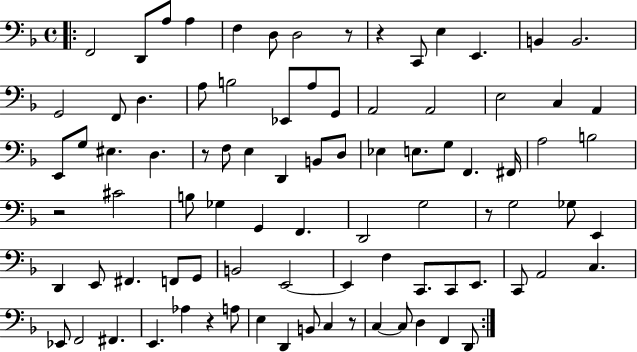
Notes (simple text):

F2/h D2/e A3/e A3/q F3/q D3/e D3/h R/e R/q C2/e E3/q E2/q. B2/q B2/h. G2/h F2/e D3/q. A3/e B3/h Eb2/e A3/e G2/e A2/h A2/h E3/h C3/q A2/q E2/e G3/e E#3/q. D3/q. R/e F3/e E3/q D2/q B2/e D3/e Eb3/q E3/e. G3/e F2/q. F#2/s A3/h B3/h R/h C#4/h B3/e Gb3/q G2/q F2/q. D2/h G3/h R/e G3/h Gb3/e E2/q D2/q E2/e F#2/q. F2/e G2/e B2/h E2/h E2/q F3/q C2/e. C2/e E2/e. C2/e A2/h C3/q. Eb2/e F2/h F#2/q. E2/q. Ab3/q R/q A3/e E3/q D2/q B2/e C3/q R/e C3/q C3/e D3/q F2/q D2/e